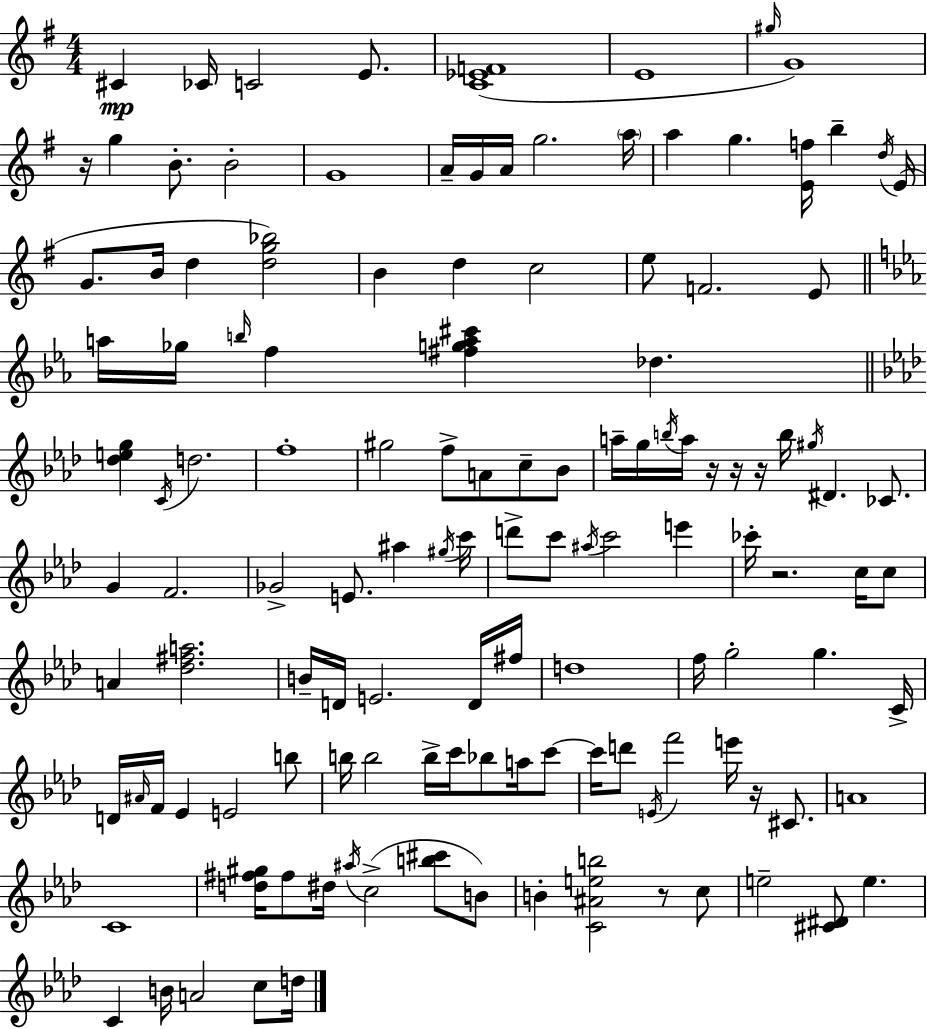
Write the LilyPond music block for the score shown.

{
  \clef treble
  \numericTimeSignature
  \time 4/4
  \key g \major
  cis'4\mp ces'16 c'2 e'8. | <c' ees' f'>1( | e'1 | \grace { gis''16 }) g'1 | \break r16 g''4 b'8.-. b'2-. | g'1 | a'16-- g'16 a'16 g''2. \parenthesize a''16 | a''4 g''4. <e' f''>16 b''4-- \acciaccatura { d''16 } e'16( | \break g'8. b'16 d''4 <d'' g'' bes''>2) | b'4 d''4 c''2 | e''8 f'2. e'8 | \bar "||" \break \key ees \major a''16 ges''16 \grace { b''16 } f''4 <fis'' g'' a'' cis'''>4 des''4. | \bar "||" \break \key f \minor <des'' e'' g''>4 \acciaccatura { c'16 } d''2. | f''1-. | gis''2 f''8-> a'8 c''8-- bes'8 | a''16-- g''16 \acciaccatura { b''16 } a''16 r16 r16 r16 b''16 \acciaccatura { gis''16 } dis'4. ces'8. | \break g'4 f'2. | ges'2-> e'8. ais''4 \acciaccatura { gis''16 } c'''16 | d'''8-> c'''8 \acciaccatura { ais''16 } c'''2 e'''4 | ces'''16-. r2. c''16 c''8 | \break a'4 <des'' fis'' a''>2. | b'16-- d'16 e'2. d'16 fis''16 | d''1 | f''16 g''2-. g''4. c'16-> | \break d'16 \grace { ais'16 } f'16 ees'4 e'2 b''8 | b''16 b''2 b''16-> c'''16 bes''8 a''16 c'''8~ | c'''16 d'''8 \acciaccatura { e'16 } f'''2 e'''16 r16 cis'8. | a'1 | \break c'1 | <d'' fis'' gis''>16 fis''8 dis''16 \acciaccatura { ais''16 }( c''2-> <b'' cis'''>8 b'8) | b'4-. <c' ais' e'' b''>2 r8 c''8 | e''2-- <cis' dis'>8 e''4. | \break c'4 b'16 a'2 c''8 d''16 | \bar "|."
}